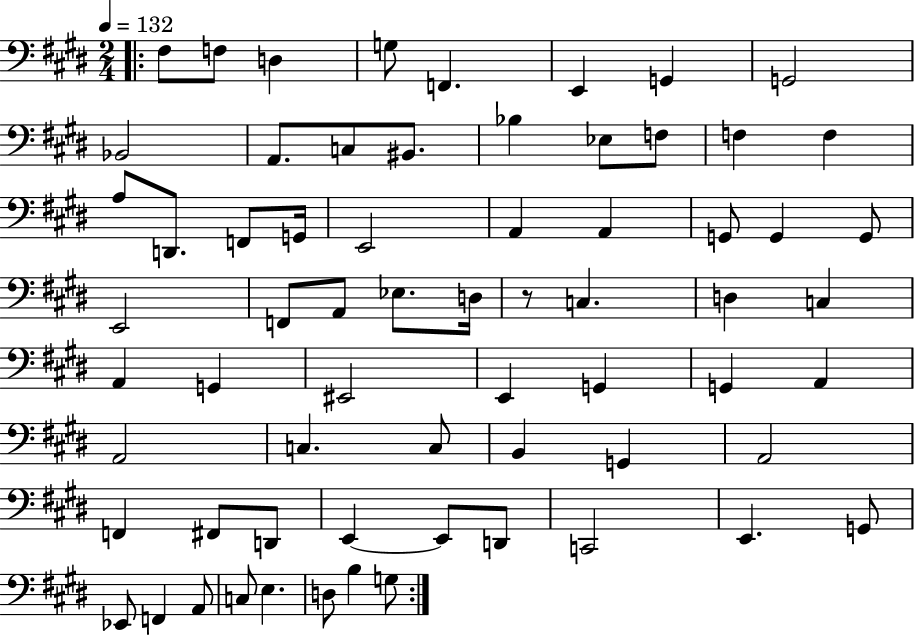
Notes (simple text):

F#3/e F3/e D3/q G3/e F2/q. E2/q G2/q G2/h Bb2/h A2/e. C3/e B#2/e. Bb3/q Eb3/e F3/e F3/q F3/q A3/e D2/e. F2/e G2/s E2/h A2/q A2/q G2/e G2/q G2/e E2/h F2/e A2/e Eb3/e. D3/s R/e C3/q. D3/q C3/q A2/q G2/q E#2/h E2/q G2/q G2/q A2/q A2/h C3/q. C3/e B2/q G2/q A2/h F2/q F#2/e D2/e E2/q E2/e D2/e C2/h E2/q. G2/e Eb2/e F2/q A2/e C3/e E3/q. D3/e B3/q G3/e